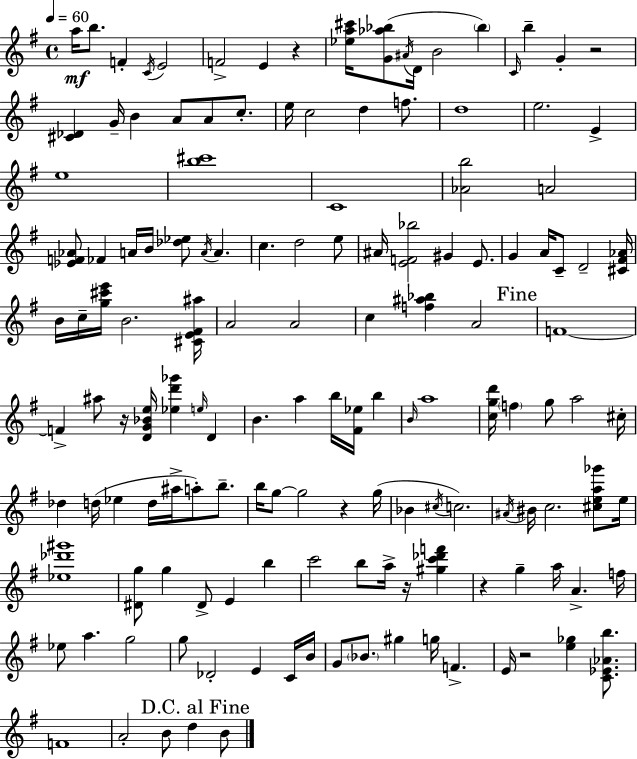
{
  \clef treble
  \time 4/4
  \defaultTimeSignature
  \key e \minor
  \tempo 4 = 60
  a''16\mf b''8. f'4-. \acciaccatura { c'16 } e'2 | f'2-> e'4 r4 | <ees'' a'' cis'''>16 <g' aes'' bes''>8( \acciaccatura { ais'16 } d'16 b'2 \parenthesize bes''4) | \grace { c'16 } b''4-- g'4-. r2 | \break <cis' des'>4 g'16-- b'4 a'8 a'8 c''8.-. | e''16 c''2 d''4 f''8. | d''1 | e''2. e'4-> | \break e''1 | <b'' cis'''>1 | c'1 | <aes' b''>2 a'2 | \break <ees' f' aes'>8 fes'4 a'16 b'16 <des'' ees''>8 \acciaccatura { a'16 } a'4. | c''4. d''2 e''8 | ais'16 <e' f' bes''>2 gis'4 e'8. | g'4 a'16 c'8-- d'2-- <cis' fis' aes'>16 | \break b'16 c''16-- <g'' cis''' e'''>16 b'2. <cis' e' fis' ais''>16 | a'2 a'2 | c''4 <f'' ais'' bes''>4 a'2 | \once \override Score.RehearsalMark.break-visibility = #begin-of-line-invisible \once \override Score.RehearsalMark.self-alignment-X = #RIGHT \mark "Fine" f'1~ | \break f'4-> ais''8 r16 <d' g' bes' e''>16 <ees'' d''' ges'''>4 \grace { e''16 } d'4 | b'4. a''4 b''16 <fis' ees''>16 b''4 | \grace { b'16 } a''1 | <c'' g'' d'''>16 \parenthesize f''4 g''8 a''2 cis''16-. | \break des''4 d''16( ees''4 d''16 ais''16-> a''8-.) b''8.-- | b''16 g''8~ g''2 r4 g''16( | bes'4 \acciaccatura { cis''16 }) c''2. | \acciaccatura { ais'16 } bis'16 c''2. <cis'' e'' a'' ges'''>8 e''16 | \break <ees'' des''' gis'''>1 | <dis' g''>8 g''4 dis'8-> e'4 b''4 | c'''2 b''8 a''16-> r16 <gis'' c''' des''' f'''>4 | r4 g''4-- a''16 a'4.-> f''16 | \break ees''8 a''4. g''2 | g''8 des'2-. e'4 c'16 b'16 | g'8 \parenthesize bes'8. gis''4 g''16 f'4.-> | e'16 r2 <e'' ges''>4 <c' ees' aes' b''>8. | \break f'1 | a'2-. b'8 d''4 b'8 | \once \override Score.RehearsalMark.break-visibility = #begin-of-line-invisible \once \override Score.RehearsalMark.self-alignment-X = #RIGHT \mark "D.C. al Fine" \bar "|."
}